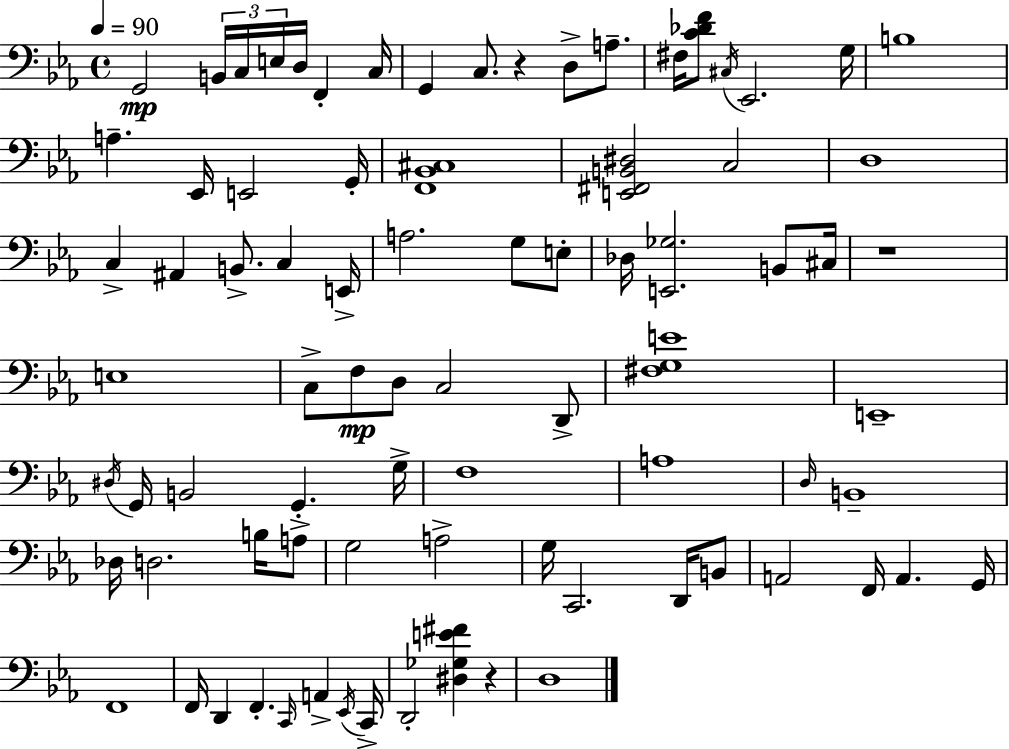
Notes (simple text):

G2/h 3(B2/s C3/s E3/s) D3/s F2/q C3/s G2/q C3/e. R/q D3/e A3/e. F#3/s [C4,Db4,F4]/e {C#3/s} Eb2/h. G3/s B3/w A3/q. Eb2/s E2/h G2/s [F2,Bb2,C#3]/w [E2,F#2,B2,D#3]/h C3/h D3/w C3/q A#2/q B2/e. C3/q E2/s A3/h. G3/e E3/e Db3/s [E2,Gb3]/h. B2/e C#3/s R/w E3/w C3/e F3/e D3/e C3/h D2/e [F#3,G3,E4]/w E2/w {D#3/s} G2/s B2/h G2/q. G3/s F3/w A3/w {D3/s} B2/w Db3/s D3/h. B3/s A3/e G3/h A3/h G3/s C2/h. D2/s B2/e A2/h F2/s A2/q. G2/s F2/w F2/s D2/q F2/q. {C2/s} A2/q {Eb2/s} C2/s D2/h [D#3,Gb3,E4,F#4]/q R/q D3/w